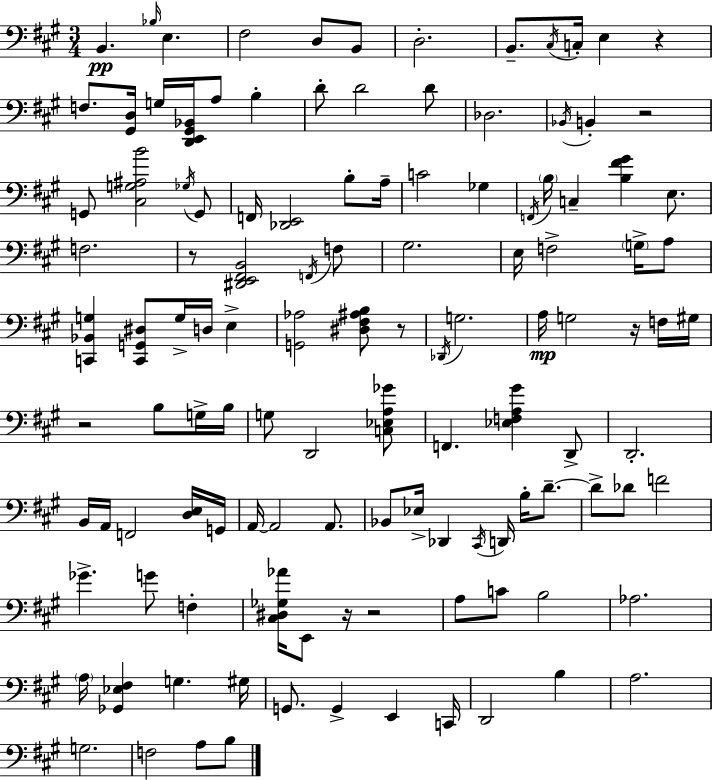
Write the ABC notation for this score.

X:1
T:
M:3/4
L:1/8
K:A clef=bass
!pp!B,,3 {_B,/2} E,3 | F,4 D, B,, | .D,6 | !tenuto!B,,3/2 {/C,/2} .=C,/2 E,2 z2 |
=F,3/2 [G,,D,]/2 =G,/2 [D,,E,,^G,,_B,,]/2 A, .=B,2 | .D D4 D | _D,6 | {/_B,,/2} .=B,,2 z4 |
=G,, [C,=G,^A,B]4 {/_G,/2} =G,, | =F,,/2 [_D,,E,,]4 .B, !tenuto!A,/2 | =C4 _G,2 | {/=F,,/2} B,/2 !tenuto!=C,2 [B,^FG]2 E,3/2 |
=F,6 | z [^D,,E,,F,,B,,]4 {/=F,,/2} =F, | G,6 | E,/2 !accent!=F,4 !accent!=G,/2 A, |
[=C,,_B,,=G,]2 [=C,,=G,,^D,] !accent!=G,/2 =D,/2 !accent!E,2 | [=G,,_A,]4 [^D,F,^A,B,] z | {/_D,,/2} =G,6 | !mp!A,/2 =G,4 z/2 =F,/2 ^G,/2 |
z4 B, !accent!=G,/2 B,/2 | =G, D,,4 [=C,_E,A,_G] | =F,,3 [_E,=F,A,G]2 !accent!D,, | .D,,6 |
B,,/2 A,,/2 =F,,4 [D,E,]/2 =G,,/2 | A,,/2- A,,4 A,,3/2 | _B,, !accent!_E,/2 _D,,2 {/C,,/2} =D,,/2 .=B,/2 !tenuto!=D3/2- | !accent!D _D =F4 |
!accent!_G3 =G .=F,2 | [C,^D,_G,_A]/2 E,, z/2 z4 | A, =C B,4 | _A,6 |
A,/2 [_G,,_E,F,]2 =G,3 ^G,/2 | =G,,3/2 !accent!=G,,2 E,,2 =C,,/2 | D,,4 B,2 | A,6 |
=G,6 | =F,4 A, B, |]